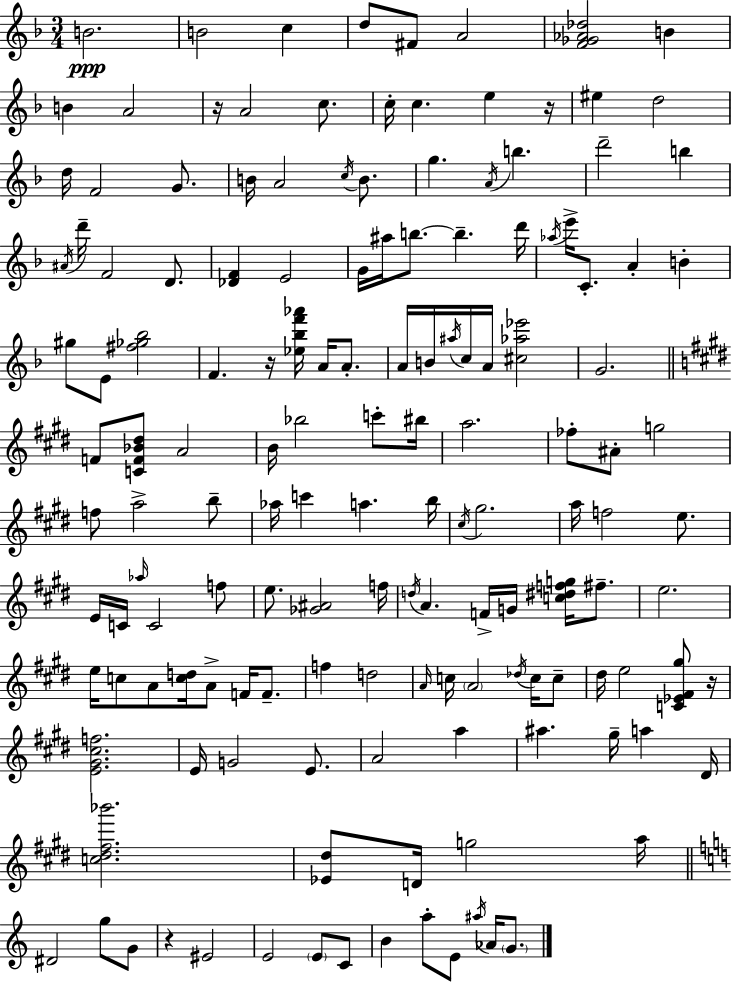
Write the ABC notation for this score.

X:1
T:
M:3/4
L:1/8
K:Dm
!ppp!=B6 | =B4 c2 | d ^F A4 | [F_G_A_d]4 =B2 |
=B2 A4 | z/2 A4 c3/2 | .c/2 c3 e2 z/2 | ^e2 d4 |
d/2 F4 G3/2 | =B/2 A4 {/c/2} =B3/2 | g3 {/A/2} =b3 | !tenuto!d'4 =b2 |
{/^A/2} !tenuto!d'/2 F4 D3/2 | [_DF]2 E4 | G/2 ^a/2 =b3/2- !tenuto!=b3 d'/2 | {/_a/2} !accent!e'/2 .C3/2 .=A2 .=B2 |
^g E [^f_gb]4 | F3 z/2 [_ebf'_a']/2 =A/2 .=A3/2 | A/2 =B/2 {/^a/2} c/2 =A/2 [^c_a_e']4 | G6 ||
K:E
=F [=C=F_Bd] A4 | B/2 _b4 .=c' ^b/2 | a6 | ._f .^A =g4 |
=f !accent!a4 !tenuto!b | _a/2 =c'2 =a3 b/2 | {/c/2} g6 | a/2 =f4 e3/2 |
E/2 =C/2 {_a/2} =C4 =f | e3/2 [_G^A]4 =f/2 | {/=d/2} A3 !accent!=F/2 =G/2 [=c^d=f=g]/2 !tenuto!^f3/2 | e6 |
e/2 =c A [=c=d]/2 !accent!A =F/2 !tenuto!=F3/2 | =f2 =d4 | {A/2} =c/2 A4 {/_d/2} =c/2 !tenuto!=c | d/2 e4 [=C_EFg] z/2 |
[EGc=f]6 | E/2 =G4 E3/2 | A4 a2 | ^a3 !tenuto!g/2 =a2 D/2 |
[=cdf_b']6 | [_Ed] =D/2 =g4 a/2 ||
K:C
^D4 g G | z2 ^E4 | E4 E C | B2 .a E {/^a/2} _A/2 G3/2 |]